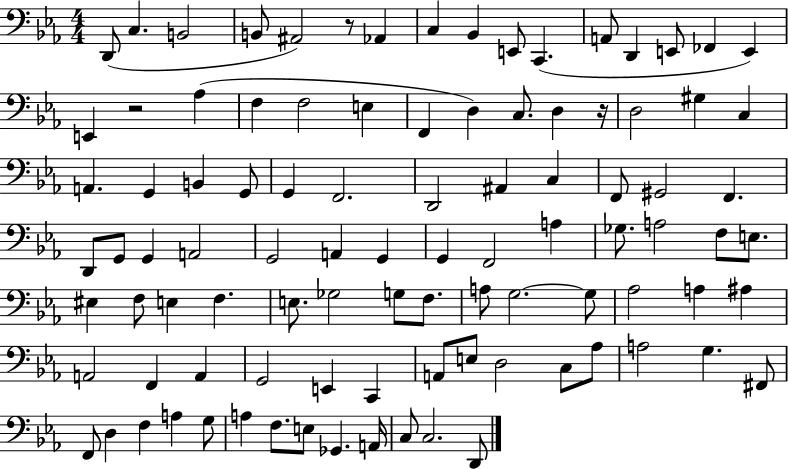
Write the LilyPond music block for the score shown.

{
  \clef bass
  \numericTimeSignature
  \time 4/4
  \key ees \major
  d,8( c4. b,2 | b,8 ais,2) r8 aes,4 | c4 bes,4 e,8 c,4.( | a,8 d,4 e,8 fes,4 e,4) | \break e,4 r2 aes4( | f4 f2 e4 | f,4 d4) c8. d4 r16 | d2 gis4 c4 | \break a,4. g,4 b,4 g,8 | g,4 f,2. | d,2 ais,4 c4 | f,8 gis,2 f,4. | \break d,8 g,8 g,4 a,2 | g,2 a,4 g,4 | g,4 f,2 a4 | ges8. a2 f8 e8. | \break eis4 f8 e4 f4. | e8. ges2 g8 f8. | a8 g2.~ g8 | aes2 a4 ais4 | \break a,2 f,4 a,4 | g,2 e,4 c,4 | a,8 e8 d2 c8 aes8 | a2 g4. fis,8 | \break f,8 d4 f4 a4 g8 | a4 f8. e8 ges,4. a,16 | c8 c2. d,8 | \bar "|."
}